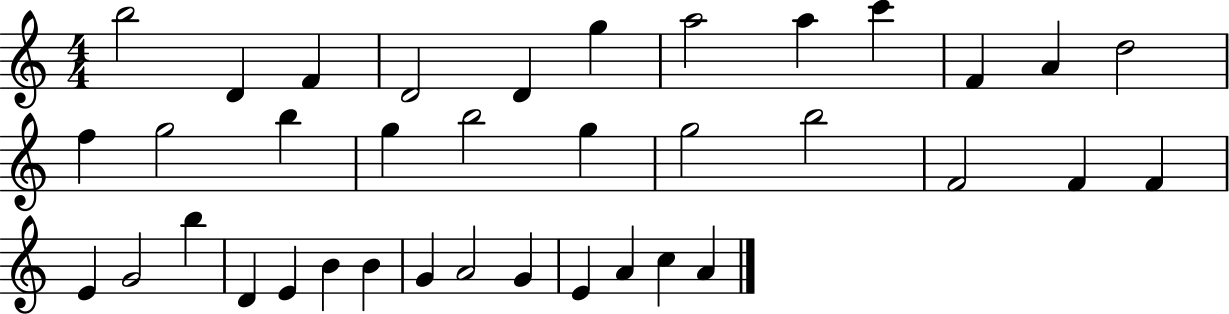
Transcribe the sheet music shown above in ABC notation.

X:1
T:
M:4/4
L:1/8
K:C
b4 D2 F2 | D4 D2 g2 | a4 a2 c'2 | F2 A2 d4 |
f2 g4 b2 | g2 b4 g2 | g4 b4 | F4 F2 F2 |
E2 G4 b2 | D2 E2 B2 B2 | G2 A4 G2 | E2 A2 c2 A2 |]